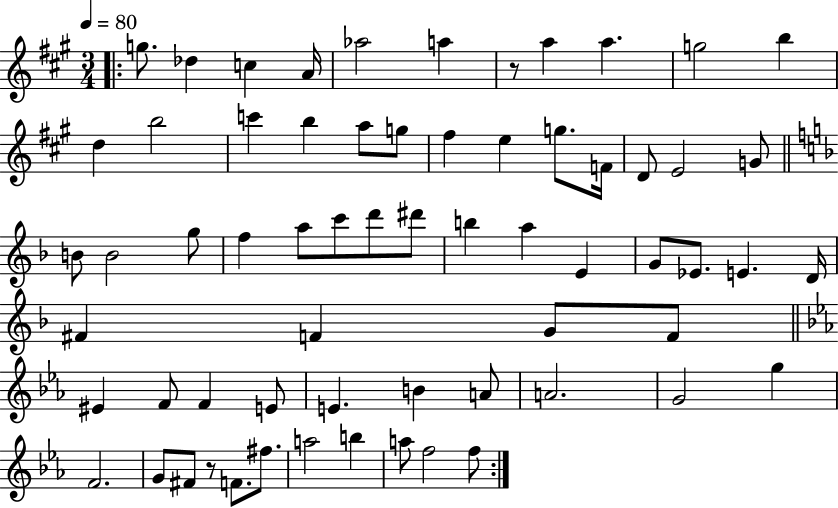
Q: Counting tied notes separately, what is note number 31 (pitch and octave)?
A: D#6